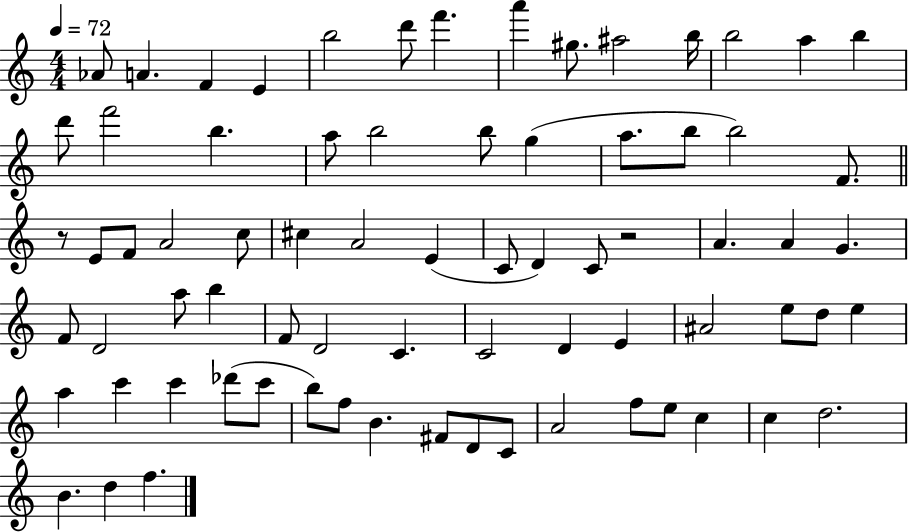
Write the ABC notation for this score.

X:1
T:
M:4/4
L:1/8
Q:1/4=72
K:C
_A =A3 F2 E2 | b4 d' f'3 | a'2 ^g3/2 ^a4 b/2 | b4 a2 b2 |
d' f'4 b3 | a b4 b (g2 | a3/2 b b4) F3/2 ||
K:C
z E F A4 c | ^c2 A4 (E2 | C D2) C z4 | A3 A2 G3 |
F D4 a b2 | F D4 C3 | C4 D2 E2 | ^A4 e d e2 |
a2 c'2 c'2 (_d' c' | b) f B3 ^F D C | A4 f e c2 | c2 d6 |
B3 d2 f3 |]